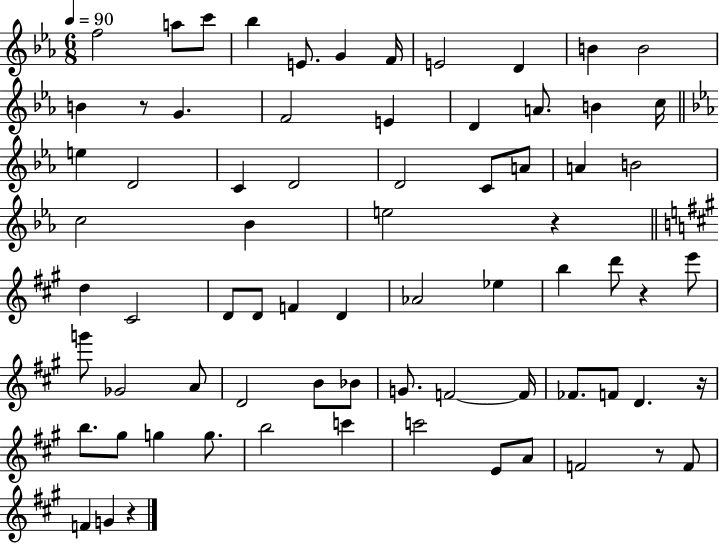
{
  \clef treble
  \numericTimeSignature
  \time 6/8
  \key ees \major
  \tempo 4 = 90
  f''2 a''8 c'''8 | bes''4 e'8. g'4 f'16 | e'2 d'4 | b'4 b'2 | \break b'4 r8 g'4. | f'2 e'4 | d'4 a'8. b'4 c''16 | \bar "||" \break \key ees \major e''4 d'2 | c'4 d'2 | d'2 c'8 a'8 | a'4 b'2 | \break c''2 bes'4 | e''2 r4 | \bar "||" \break \key a \major d''4 cis'2 | d'8 d'8 f'4 d'4 | aes'2 ees''4 | b''4 d'''8 r4 e'''8 | \break g'''8 ges'2 a'8 | d'2 b'8 bes'8 | g'8. f'2~ f'16 | fes'8. f'8 d'4. r16 | \break b''8. gis''8 g''4 g''8. | b''2 c'''4 | c'''2 e'8 a'8 | f'2 r8 f'8 | \break f'4 g'4 r4 | \bar "|."
}